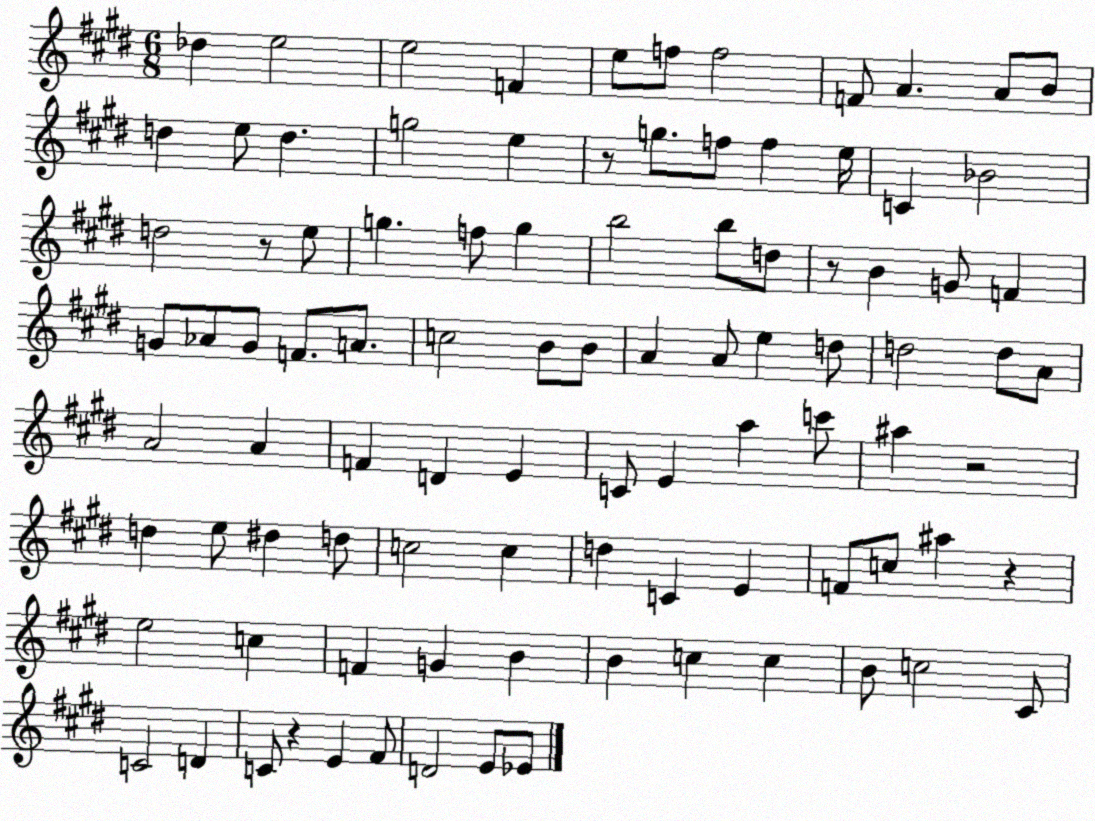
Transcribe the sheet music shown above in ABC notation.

X:1
T:
M:6/8
L:1/8
K:E
_d2 e4 | e4 =F2 | e =f =f4 | =F A3 A B |
=d2 e =d3 | =g4 e2 | z =g3/2 =f =f2 e/2 | =C2 _B4 |
=d4 z e | =g3 =f =g2 | b4 b =d | z B2 =G =F2 |
=G _A =G =F3/2 =A3/2 | =c4 B B | A2 A e2 =d | =d4 =d A |
A4 A2 | =F2 =D2 E2 | =C E2 a2 =c' | ^a2 z4 |
=d2 e ^d2 =d | =c4 =c2 | =d2 =C2 E2 | =F =c ^a2 z2 |
e4 =c2 | =F2 =G2 B2 | B2 =c2 =c2 | B =c4 ^C |
=C4 =D2 | =C z2 E2 F | =D4 E _E |]